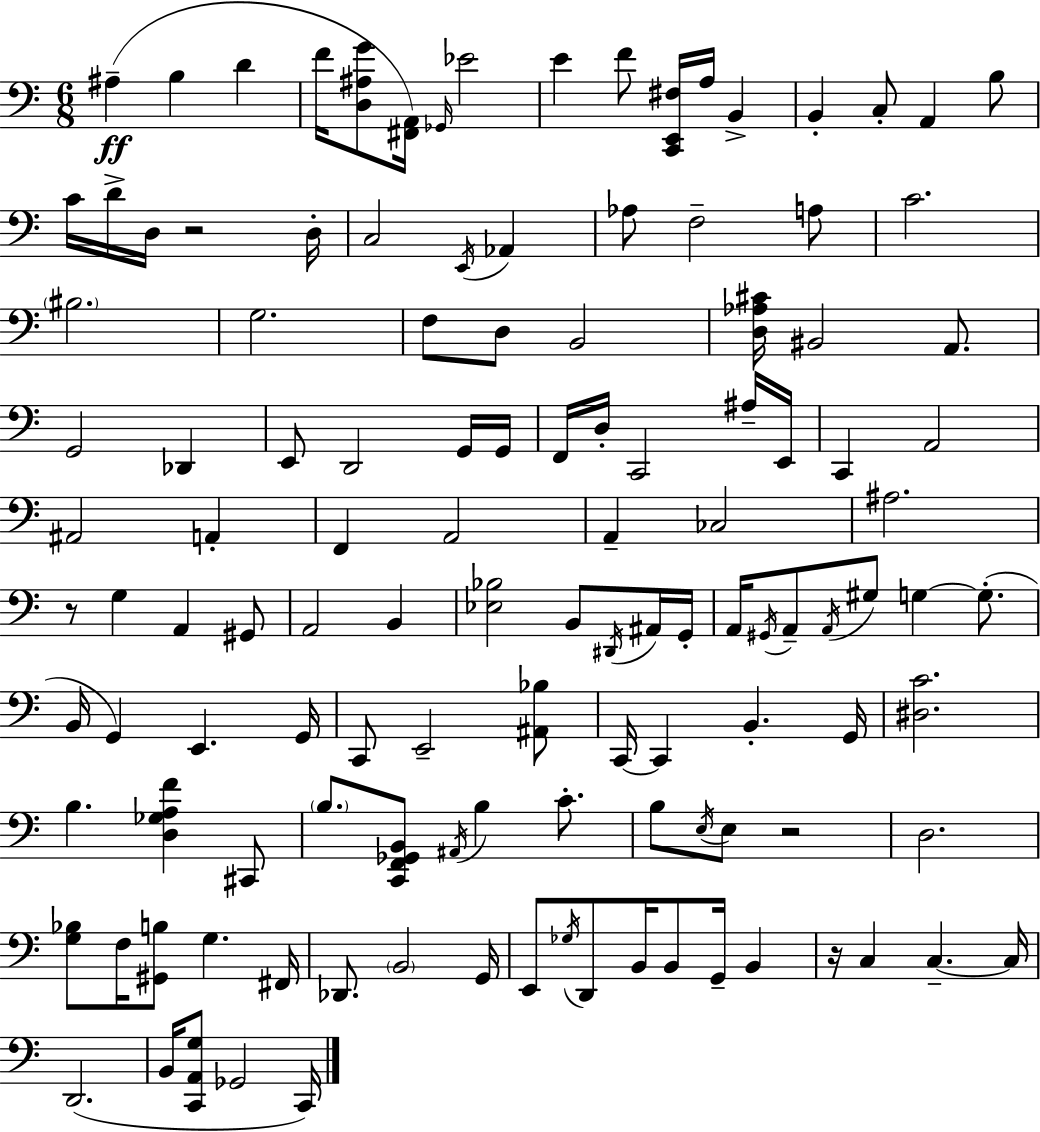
A#3/q B3/q D4/q F4/s [D3,A#3,G4]/e [F#2,A2]/s {Gb2/s} Eb4/h E4/q F4/e [C2,E2,F#3]/s A3/s B2/q B2/q C3/e A2/q B3/e C4/s D4/s D3/s R/h D3/s C3/h {E2/s} Ab2/q Ab3/e F3/h A3/e C4/h. B#3/h. G3/h. F3/e D3/e B2/h [D3,Ab3,C#4]/s B#2/h A2/e. G2/h Db2/q E2/e D2/h G2/s G2/s F2/s D3/s C2/h A#3/s E2/s C2/q A2/h A#2/h A2/q F2/q A2/h A2/q Cb3/h A#3/h. R/e G3/q A2/q G#2/e A2/h B2/q [Eb3,Bb3]/h B2/e {D#2/s} A#2/s G2/s A2/s {G#2/s} A2/e {A2/s} G#3/e G3/q G3/e. B2/s G2/q E2/q. G2/s C2/e E2/h [A#2,Bb3]/e C2/s C2/q B2/q. G2/s [D#3,C4]/h. B3/q. [D3,Gb3,A3,F4]/q C#2/e B3/e. [C2,F2,Gb2,B2]/e {A#2/s} B3/q C4/e. B3/e {E3/s} E3/e R/h D3/h. [G3,Bb3]/e F3/s [G#2,B3]/e G3/q. F#2/s Db2/e. B2/h G2/s E2/e {Gb3/s} D2/e B2/s B2/e G2/s B2/q R/s C3/q C3/q. C3/s D2/h. B2/s [C2,A2,G3]/e Gb2/h C2/s